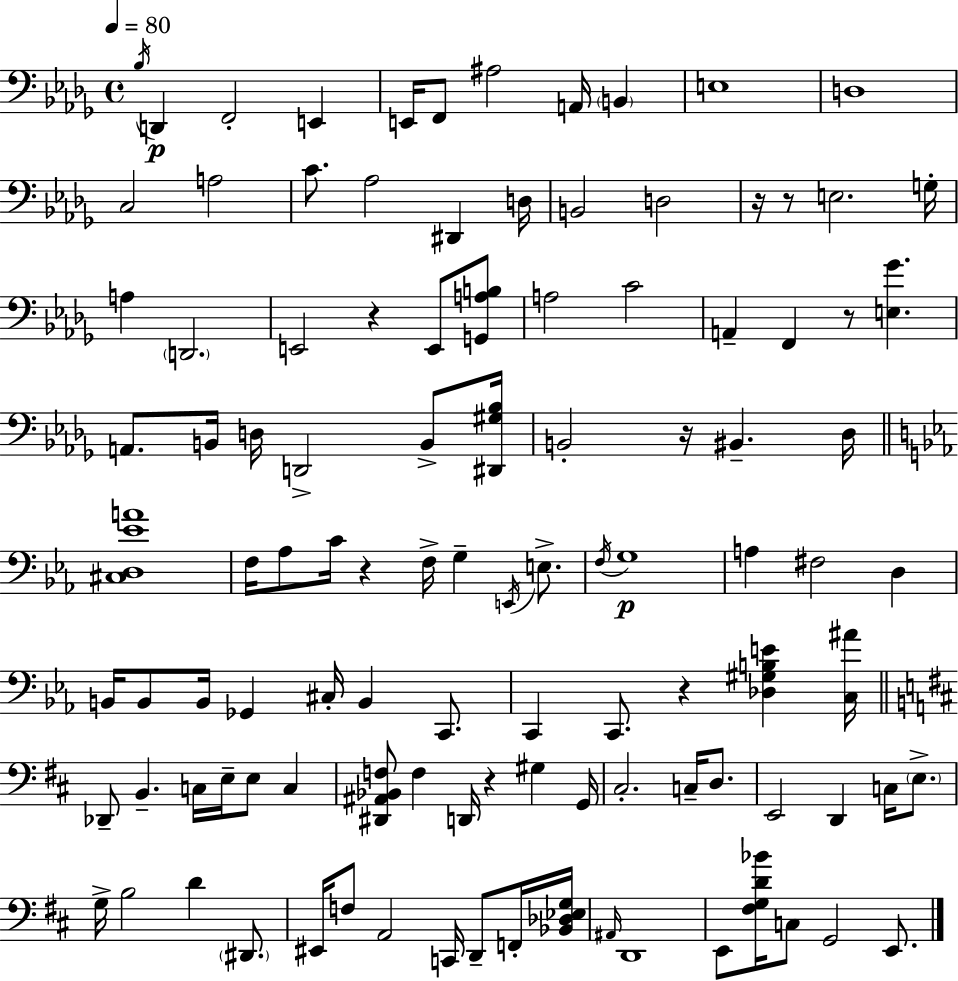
X:1
T:
M:C
L:1/8
Q:1/4=80
K:Bbm clef=bass
{/B,/2} !p!=D,,2 .F,,4 =E,,2 | =E,,/2 F,, ^A,4 =A,,/2 =B,,2 | =E,8 | =D,8 |
C,4 =A,4 | C3/2 A,4 ^D,,2 =D,/2 | =B,,4 =D,4 | z/2 z =E,6 .=G,/2 |
=A,2 =D,,6 | =E,,4 z2 =E,, [=G,,=A,=B,] | =A,4 C4 | !tenuto!=A,,2 F,,2 z [=E,G]3 |
=A,,3/2 =B,,/2 =D,/2 !accent!=D,,4 !accent!=B,, [^D,,^G,_B,]/2 | .=B,,4 z/2 !tenuto!^B,,3 D,/2 ||
K:Eb clef=bass
[^C,D,E=A]8 | F,/2 A, C/2 z2 !accent!F,/2 !tenuto!G,2 {/=E,,/2} !accent!=E,3/2 | {/F,/2} !p!G,8 | =A,2 ^F,4 D,2 |
=B,,/2 =B,, =B,,/2 _G,,2 .^C,/2 =B,,2 =C,,3/2 | C,,2 C,,3/2 z2 [_D,^G,=B,=E]2 [C,^A]/2 ||
K:D clef=bass
!tenuto!_D,, !tenuto!B,,3 =C,/2 !tenuto!E,/2 E, =C,2 | [^D,,^A,,_B,,=F,] =F,2 =D,,/2 z2 ^G,2 =G,,/2 | .C,6 !tenuto!=C,/2 D,3/2 | E,,4 D,,2 =C,/2 !accent!E,3/2 |
!accent!G,/2 B,4 D2 ^D,,3/2 | ^E,,/2 =F, A,,4 =C,,/2 !tenuto!D,, .=F,,/2 [_B,,_D,_E,G,]/2 | {^A,,/2} D,,8 | E,, [F,G,D_B]/2 =C, G,,4 E,,3/2 |]